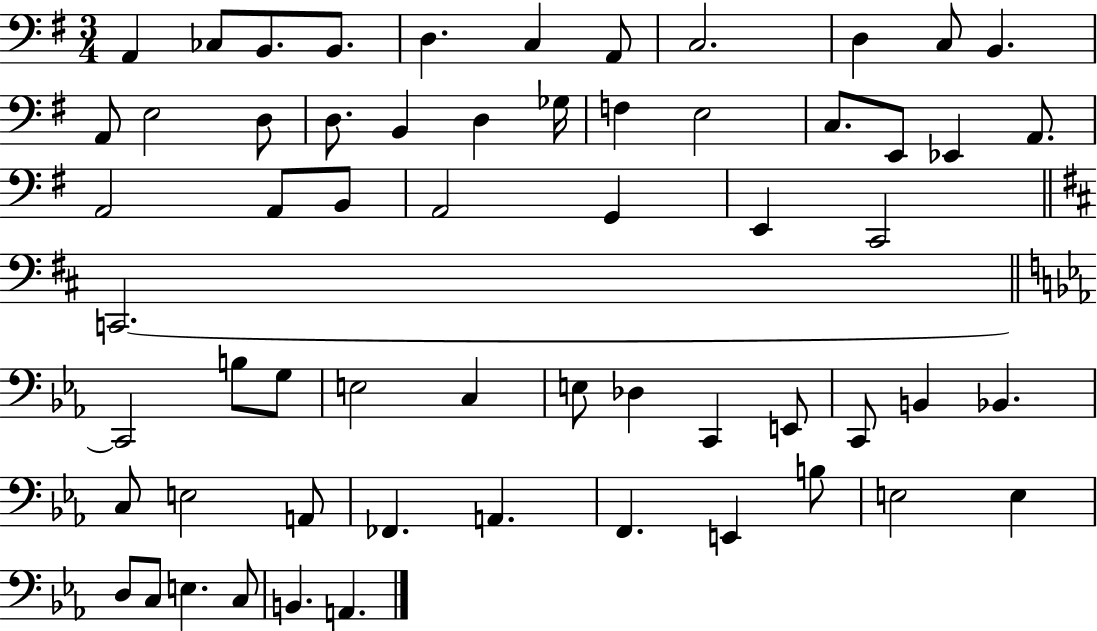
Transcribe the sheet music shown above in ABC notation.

X:1
T:
M:3/4
L:1/8
K:G clef=bass
A,,2 _C, B,,3/2 B,,3/2 | D,3 C,2 A,, | C,6 | D,2 C, B,,3 |
A,, E,4 D, | D,3/2 B,,2 D,2 _G,/2 | =F,2 E,4 | C,3/2 E,, _E,,2 A,,3/2 |
A,,4 A,, B,, | A,,4 G,,2 | E,,2 C,,4 ||
K:D clef=bass
=C,,6- ||
K:Eb clef=bass
C,,4 =B, G, | =E,4 C,2 | =E, _D,2 C,,2 =E,, | C,, =B,,2 _B,,3 |
C, =E,4 =A,, | _F,,3 =A,,3 | F,,3 =E,,2 =B, | =E,4 =E,2 |
D, C, =E,3 C, | =B,,3 =A,,3 |]